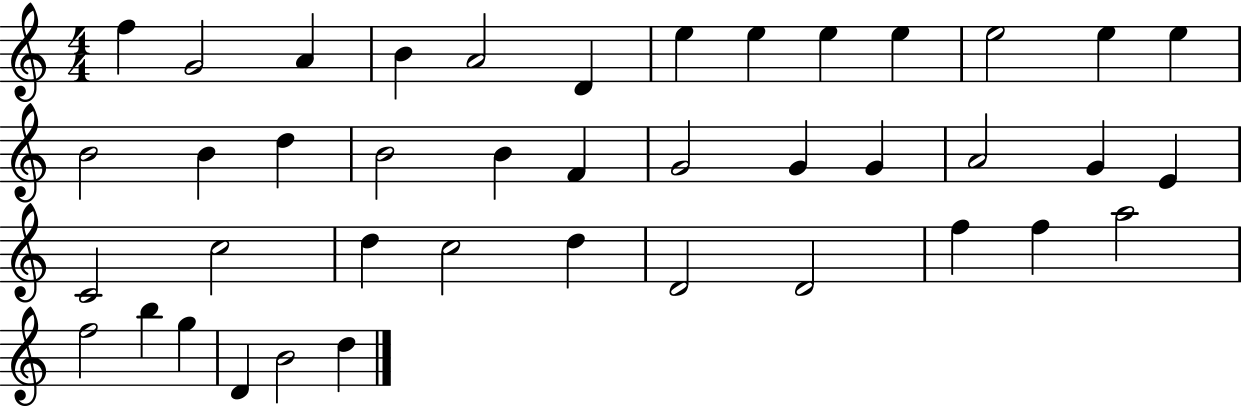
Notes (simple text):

F5/q G4/h A4/q B4/q A4/h D4/q E5/q E5/q E5/q E5/q E5/h E5/q E5/q B4/h B4/q D5/q B4/h B4/q F4/q G4/h G4/q G4/q A4/h G4/q E4/q C4/h C5/h D5/q C5/h D5/q D4/h D4/h F5/q F5/q A5/h F5/h B5/q G5/q D4/q B4/h D5/q